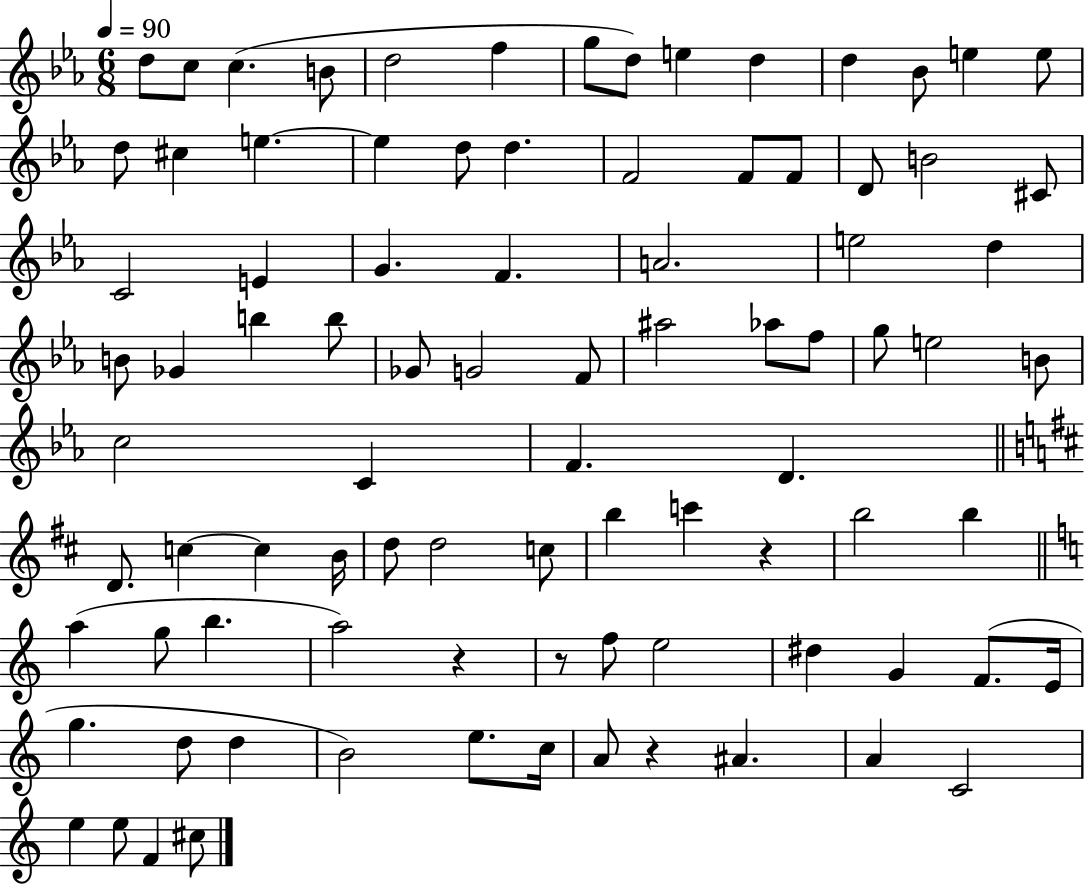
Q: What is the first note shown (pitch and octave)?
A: D5